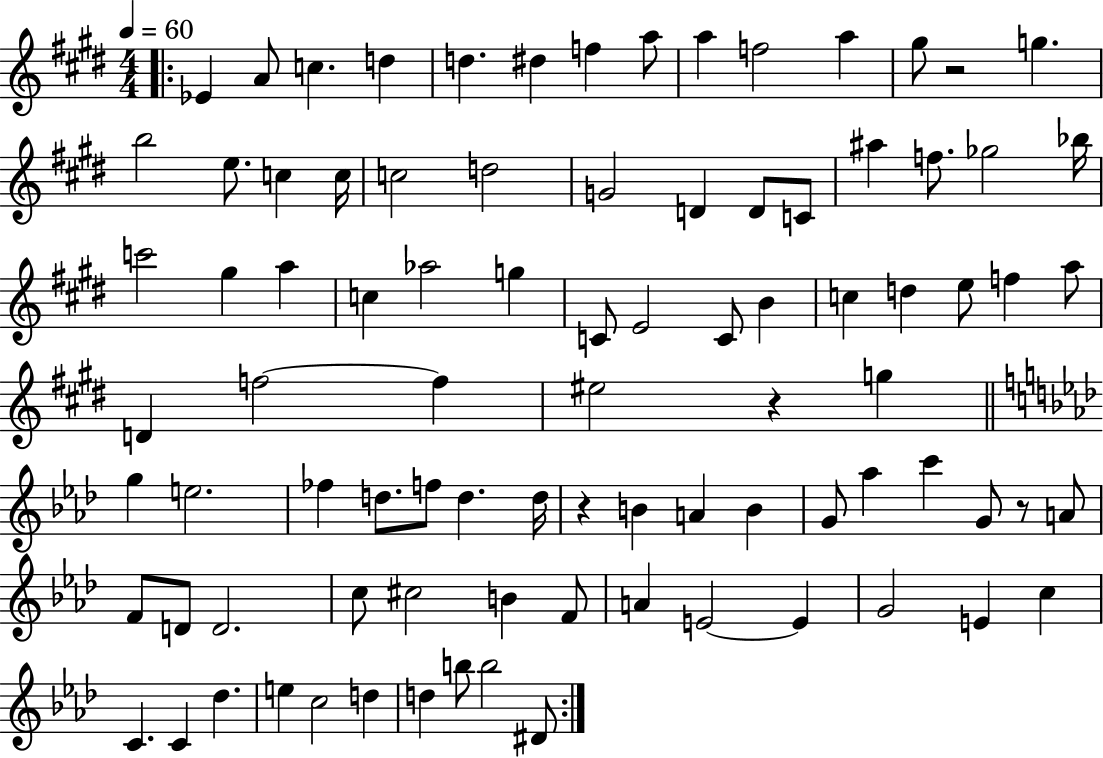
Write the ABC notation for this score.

X:1
T:
M:4/4
L:1/8
Q:1/4=60
K:E
|: _E2 A =c3 =d2 | =d3 ^d2 =f2 a | a2 =f4 a2 | g z4 =g3 |
b4 e3/2 =c2 =c/2 | =c4 =d4 | =G4 =D2 =D =C | ^a2 =f3/2 _g4 _b/2 |
=c'4 g2 a2 | =c2 _a4 =g2 | =C E4 =C B2 | =c2 =d2 e =f2 a |
=D2 =f4- =f2 | ^e4 z2 =g2 ||
K:Ab
g2 =e6 | _f2 =d3/2 =f =d3 =d/2 | z2 =B2 =A2 =B2 | G a2 c'2 G z =A |
F =D =D6 | c ^c4 =B2 F | =A2 =E4- =E2 | G4 =E2 c2 |
C3 C2 d3 | =e2 c4 =d2 | =d2 =b =b4 ^D :|